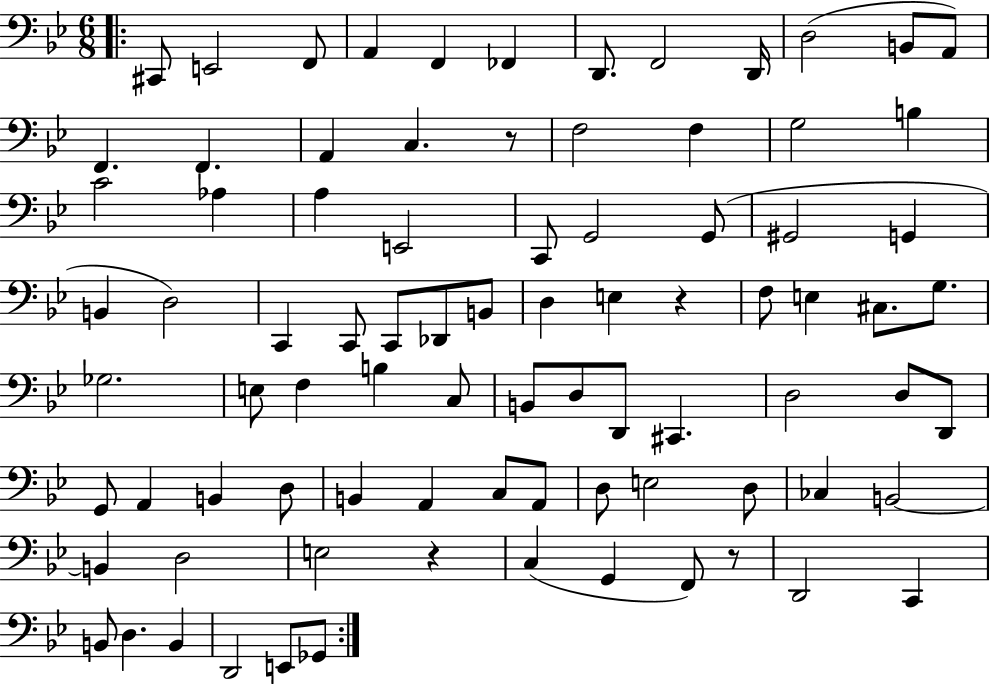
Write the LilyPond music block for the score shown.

{
  \clef bass
  \numericTimeSignature
  \time 6/8
  \key bes \major
  \repeat volta 2 { \bar ".|:" cis,8 e,2 f,8 | a,4 f,4 fes,4 | d,8. f,2 d,16 | d2( b,8 a,8) | \break f,4. f,4. | a,4 c4. r8 | f2 f4 | g2 b4 | \break c'2 aes4 | a4 e,2 | c,8 g,2 g,8( | gis,2 g,4 | \break b,4 d2) | c,4 c,8 c,8 des,8 b,8 | d4 e4 r4 | f8 e4 cis8. g8. | \break ges2. | e8 f4 b4 c8 | b,8 d8 d,8 cis,4. | d2 d8 d,8 | \break g,8 a,4 b,4 d8 | b,4 a,4 c8 a,8 | d8 e2 d8 | ces4 b,2~ | \break b,4 d2 | e2 r4 | c4( g,4 f,8) r8 | d,2 c,4 | \break b,8 d4. b,4 | d,2 e,8 ges,8 | }
}